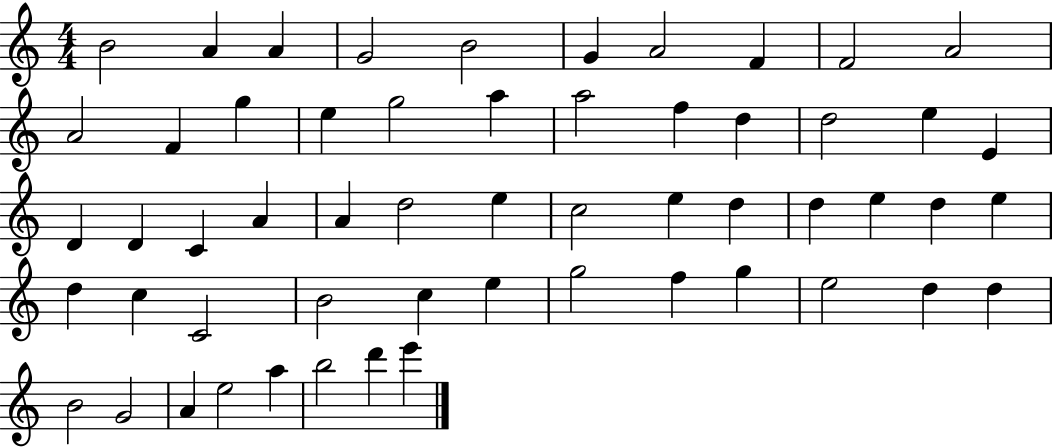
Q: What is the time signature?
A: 4/4